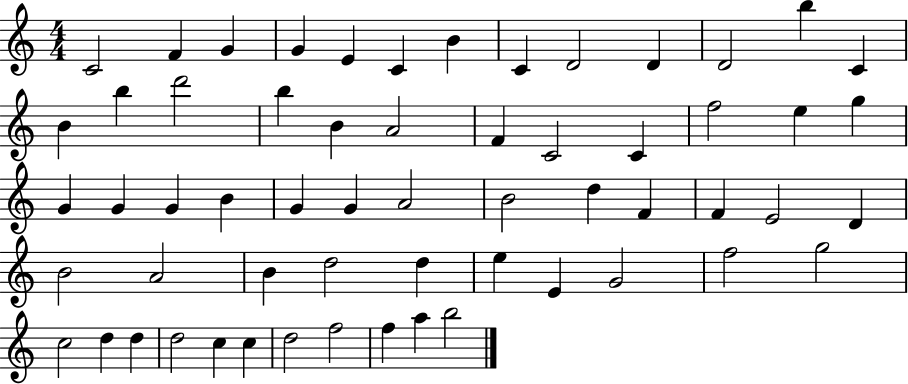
C4/h F4/q G4/q G4/q E4/q C4/q B4/q C4/q D4/h D4/q D4/h B5/q C4/q B4/q B5/q D6/h B5/q B4/q A4/h F4/q C4/h C4/q F5/h E5/q G5/q G4/q G4/q G4/q B4/q G4/q G4/q A4/h B4/h D5/q F4/q F4/q E4/h D4/q B4/h A4/h B4/q D5/h D5/q E5/q E4/q G4/h F5/h G5/h C5/h D5/q D5/q D5/h C5/q C5/q D5/h F5/h F5/q A5/q B5/h